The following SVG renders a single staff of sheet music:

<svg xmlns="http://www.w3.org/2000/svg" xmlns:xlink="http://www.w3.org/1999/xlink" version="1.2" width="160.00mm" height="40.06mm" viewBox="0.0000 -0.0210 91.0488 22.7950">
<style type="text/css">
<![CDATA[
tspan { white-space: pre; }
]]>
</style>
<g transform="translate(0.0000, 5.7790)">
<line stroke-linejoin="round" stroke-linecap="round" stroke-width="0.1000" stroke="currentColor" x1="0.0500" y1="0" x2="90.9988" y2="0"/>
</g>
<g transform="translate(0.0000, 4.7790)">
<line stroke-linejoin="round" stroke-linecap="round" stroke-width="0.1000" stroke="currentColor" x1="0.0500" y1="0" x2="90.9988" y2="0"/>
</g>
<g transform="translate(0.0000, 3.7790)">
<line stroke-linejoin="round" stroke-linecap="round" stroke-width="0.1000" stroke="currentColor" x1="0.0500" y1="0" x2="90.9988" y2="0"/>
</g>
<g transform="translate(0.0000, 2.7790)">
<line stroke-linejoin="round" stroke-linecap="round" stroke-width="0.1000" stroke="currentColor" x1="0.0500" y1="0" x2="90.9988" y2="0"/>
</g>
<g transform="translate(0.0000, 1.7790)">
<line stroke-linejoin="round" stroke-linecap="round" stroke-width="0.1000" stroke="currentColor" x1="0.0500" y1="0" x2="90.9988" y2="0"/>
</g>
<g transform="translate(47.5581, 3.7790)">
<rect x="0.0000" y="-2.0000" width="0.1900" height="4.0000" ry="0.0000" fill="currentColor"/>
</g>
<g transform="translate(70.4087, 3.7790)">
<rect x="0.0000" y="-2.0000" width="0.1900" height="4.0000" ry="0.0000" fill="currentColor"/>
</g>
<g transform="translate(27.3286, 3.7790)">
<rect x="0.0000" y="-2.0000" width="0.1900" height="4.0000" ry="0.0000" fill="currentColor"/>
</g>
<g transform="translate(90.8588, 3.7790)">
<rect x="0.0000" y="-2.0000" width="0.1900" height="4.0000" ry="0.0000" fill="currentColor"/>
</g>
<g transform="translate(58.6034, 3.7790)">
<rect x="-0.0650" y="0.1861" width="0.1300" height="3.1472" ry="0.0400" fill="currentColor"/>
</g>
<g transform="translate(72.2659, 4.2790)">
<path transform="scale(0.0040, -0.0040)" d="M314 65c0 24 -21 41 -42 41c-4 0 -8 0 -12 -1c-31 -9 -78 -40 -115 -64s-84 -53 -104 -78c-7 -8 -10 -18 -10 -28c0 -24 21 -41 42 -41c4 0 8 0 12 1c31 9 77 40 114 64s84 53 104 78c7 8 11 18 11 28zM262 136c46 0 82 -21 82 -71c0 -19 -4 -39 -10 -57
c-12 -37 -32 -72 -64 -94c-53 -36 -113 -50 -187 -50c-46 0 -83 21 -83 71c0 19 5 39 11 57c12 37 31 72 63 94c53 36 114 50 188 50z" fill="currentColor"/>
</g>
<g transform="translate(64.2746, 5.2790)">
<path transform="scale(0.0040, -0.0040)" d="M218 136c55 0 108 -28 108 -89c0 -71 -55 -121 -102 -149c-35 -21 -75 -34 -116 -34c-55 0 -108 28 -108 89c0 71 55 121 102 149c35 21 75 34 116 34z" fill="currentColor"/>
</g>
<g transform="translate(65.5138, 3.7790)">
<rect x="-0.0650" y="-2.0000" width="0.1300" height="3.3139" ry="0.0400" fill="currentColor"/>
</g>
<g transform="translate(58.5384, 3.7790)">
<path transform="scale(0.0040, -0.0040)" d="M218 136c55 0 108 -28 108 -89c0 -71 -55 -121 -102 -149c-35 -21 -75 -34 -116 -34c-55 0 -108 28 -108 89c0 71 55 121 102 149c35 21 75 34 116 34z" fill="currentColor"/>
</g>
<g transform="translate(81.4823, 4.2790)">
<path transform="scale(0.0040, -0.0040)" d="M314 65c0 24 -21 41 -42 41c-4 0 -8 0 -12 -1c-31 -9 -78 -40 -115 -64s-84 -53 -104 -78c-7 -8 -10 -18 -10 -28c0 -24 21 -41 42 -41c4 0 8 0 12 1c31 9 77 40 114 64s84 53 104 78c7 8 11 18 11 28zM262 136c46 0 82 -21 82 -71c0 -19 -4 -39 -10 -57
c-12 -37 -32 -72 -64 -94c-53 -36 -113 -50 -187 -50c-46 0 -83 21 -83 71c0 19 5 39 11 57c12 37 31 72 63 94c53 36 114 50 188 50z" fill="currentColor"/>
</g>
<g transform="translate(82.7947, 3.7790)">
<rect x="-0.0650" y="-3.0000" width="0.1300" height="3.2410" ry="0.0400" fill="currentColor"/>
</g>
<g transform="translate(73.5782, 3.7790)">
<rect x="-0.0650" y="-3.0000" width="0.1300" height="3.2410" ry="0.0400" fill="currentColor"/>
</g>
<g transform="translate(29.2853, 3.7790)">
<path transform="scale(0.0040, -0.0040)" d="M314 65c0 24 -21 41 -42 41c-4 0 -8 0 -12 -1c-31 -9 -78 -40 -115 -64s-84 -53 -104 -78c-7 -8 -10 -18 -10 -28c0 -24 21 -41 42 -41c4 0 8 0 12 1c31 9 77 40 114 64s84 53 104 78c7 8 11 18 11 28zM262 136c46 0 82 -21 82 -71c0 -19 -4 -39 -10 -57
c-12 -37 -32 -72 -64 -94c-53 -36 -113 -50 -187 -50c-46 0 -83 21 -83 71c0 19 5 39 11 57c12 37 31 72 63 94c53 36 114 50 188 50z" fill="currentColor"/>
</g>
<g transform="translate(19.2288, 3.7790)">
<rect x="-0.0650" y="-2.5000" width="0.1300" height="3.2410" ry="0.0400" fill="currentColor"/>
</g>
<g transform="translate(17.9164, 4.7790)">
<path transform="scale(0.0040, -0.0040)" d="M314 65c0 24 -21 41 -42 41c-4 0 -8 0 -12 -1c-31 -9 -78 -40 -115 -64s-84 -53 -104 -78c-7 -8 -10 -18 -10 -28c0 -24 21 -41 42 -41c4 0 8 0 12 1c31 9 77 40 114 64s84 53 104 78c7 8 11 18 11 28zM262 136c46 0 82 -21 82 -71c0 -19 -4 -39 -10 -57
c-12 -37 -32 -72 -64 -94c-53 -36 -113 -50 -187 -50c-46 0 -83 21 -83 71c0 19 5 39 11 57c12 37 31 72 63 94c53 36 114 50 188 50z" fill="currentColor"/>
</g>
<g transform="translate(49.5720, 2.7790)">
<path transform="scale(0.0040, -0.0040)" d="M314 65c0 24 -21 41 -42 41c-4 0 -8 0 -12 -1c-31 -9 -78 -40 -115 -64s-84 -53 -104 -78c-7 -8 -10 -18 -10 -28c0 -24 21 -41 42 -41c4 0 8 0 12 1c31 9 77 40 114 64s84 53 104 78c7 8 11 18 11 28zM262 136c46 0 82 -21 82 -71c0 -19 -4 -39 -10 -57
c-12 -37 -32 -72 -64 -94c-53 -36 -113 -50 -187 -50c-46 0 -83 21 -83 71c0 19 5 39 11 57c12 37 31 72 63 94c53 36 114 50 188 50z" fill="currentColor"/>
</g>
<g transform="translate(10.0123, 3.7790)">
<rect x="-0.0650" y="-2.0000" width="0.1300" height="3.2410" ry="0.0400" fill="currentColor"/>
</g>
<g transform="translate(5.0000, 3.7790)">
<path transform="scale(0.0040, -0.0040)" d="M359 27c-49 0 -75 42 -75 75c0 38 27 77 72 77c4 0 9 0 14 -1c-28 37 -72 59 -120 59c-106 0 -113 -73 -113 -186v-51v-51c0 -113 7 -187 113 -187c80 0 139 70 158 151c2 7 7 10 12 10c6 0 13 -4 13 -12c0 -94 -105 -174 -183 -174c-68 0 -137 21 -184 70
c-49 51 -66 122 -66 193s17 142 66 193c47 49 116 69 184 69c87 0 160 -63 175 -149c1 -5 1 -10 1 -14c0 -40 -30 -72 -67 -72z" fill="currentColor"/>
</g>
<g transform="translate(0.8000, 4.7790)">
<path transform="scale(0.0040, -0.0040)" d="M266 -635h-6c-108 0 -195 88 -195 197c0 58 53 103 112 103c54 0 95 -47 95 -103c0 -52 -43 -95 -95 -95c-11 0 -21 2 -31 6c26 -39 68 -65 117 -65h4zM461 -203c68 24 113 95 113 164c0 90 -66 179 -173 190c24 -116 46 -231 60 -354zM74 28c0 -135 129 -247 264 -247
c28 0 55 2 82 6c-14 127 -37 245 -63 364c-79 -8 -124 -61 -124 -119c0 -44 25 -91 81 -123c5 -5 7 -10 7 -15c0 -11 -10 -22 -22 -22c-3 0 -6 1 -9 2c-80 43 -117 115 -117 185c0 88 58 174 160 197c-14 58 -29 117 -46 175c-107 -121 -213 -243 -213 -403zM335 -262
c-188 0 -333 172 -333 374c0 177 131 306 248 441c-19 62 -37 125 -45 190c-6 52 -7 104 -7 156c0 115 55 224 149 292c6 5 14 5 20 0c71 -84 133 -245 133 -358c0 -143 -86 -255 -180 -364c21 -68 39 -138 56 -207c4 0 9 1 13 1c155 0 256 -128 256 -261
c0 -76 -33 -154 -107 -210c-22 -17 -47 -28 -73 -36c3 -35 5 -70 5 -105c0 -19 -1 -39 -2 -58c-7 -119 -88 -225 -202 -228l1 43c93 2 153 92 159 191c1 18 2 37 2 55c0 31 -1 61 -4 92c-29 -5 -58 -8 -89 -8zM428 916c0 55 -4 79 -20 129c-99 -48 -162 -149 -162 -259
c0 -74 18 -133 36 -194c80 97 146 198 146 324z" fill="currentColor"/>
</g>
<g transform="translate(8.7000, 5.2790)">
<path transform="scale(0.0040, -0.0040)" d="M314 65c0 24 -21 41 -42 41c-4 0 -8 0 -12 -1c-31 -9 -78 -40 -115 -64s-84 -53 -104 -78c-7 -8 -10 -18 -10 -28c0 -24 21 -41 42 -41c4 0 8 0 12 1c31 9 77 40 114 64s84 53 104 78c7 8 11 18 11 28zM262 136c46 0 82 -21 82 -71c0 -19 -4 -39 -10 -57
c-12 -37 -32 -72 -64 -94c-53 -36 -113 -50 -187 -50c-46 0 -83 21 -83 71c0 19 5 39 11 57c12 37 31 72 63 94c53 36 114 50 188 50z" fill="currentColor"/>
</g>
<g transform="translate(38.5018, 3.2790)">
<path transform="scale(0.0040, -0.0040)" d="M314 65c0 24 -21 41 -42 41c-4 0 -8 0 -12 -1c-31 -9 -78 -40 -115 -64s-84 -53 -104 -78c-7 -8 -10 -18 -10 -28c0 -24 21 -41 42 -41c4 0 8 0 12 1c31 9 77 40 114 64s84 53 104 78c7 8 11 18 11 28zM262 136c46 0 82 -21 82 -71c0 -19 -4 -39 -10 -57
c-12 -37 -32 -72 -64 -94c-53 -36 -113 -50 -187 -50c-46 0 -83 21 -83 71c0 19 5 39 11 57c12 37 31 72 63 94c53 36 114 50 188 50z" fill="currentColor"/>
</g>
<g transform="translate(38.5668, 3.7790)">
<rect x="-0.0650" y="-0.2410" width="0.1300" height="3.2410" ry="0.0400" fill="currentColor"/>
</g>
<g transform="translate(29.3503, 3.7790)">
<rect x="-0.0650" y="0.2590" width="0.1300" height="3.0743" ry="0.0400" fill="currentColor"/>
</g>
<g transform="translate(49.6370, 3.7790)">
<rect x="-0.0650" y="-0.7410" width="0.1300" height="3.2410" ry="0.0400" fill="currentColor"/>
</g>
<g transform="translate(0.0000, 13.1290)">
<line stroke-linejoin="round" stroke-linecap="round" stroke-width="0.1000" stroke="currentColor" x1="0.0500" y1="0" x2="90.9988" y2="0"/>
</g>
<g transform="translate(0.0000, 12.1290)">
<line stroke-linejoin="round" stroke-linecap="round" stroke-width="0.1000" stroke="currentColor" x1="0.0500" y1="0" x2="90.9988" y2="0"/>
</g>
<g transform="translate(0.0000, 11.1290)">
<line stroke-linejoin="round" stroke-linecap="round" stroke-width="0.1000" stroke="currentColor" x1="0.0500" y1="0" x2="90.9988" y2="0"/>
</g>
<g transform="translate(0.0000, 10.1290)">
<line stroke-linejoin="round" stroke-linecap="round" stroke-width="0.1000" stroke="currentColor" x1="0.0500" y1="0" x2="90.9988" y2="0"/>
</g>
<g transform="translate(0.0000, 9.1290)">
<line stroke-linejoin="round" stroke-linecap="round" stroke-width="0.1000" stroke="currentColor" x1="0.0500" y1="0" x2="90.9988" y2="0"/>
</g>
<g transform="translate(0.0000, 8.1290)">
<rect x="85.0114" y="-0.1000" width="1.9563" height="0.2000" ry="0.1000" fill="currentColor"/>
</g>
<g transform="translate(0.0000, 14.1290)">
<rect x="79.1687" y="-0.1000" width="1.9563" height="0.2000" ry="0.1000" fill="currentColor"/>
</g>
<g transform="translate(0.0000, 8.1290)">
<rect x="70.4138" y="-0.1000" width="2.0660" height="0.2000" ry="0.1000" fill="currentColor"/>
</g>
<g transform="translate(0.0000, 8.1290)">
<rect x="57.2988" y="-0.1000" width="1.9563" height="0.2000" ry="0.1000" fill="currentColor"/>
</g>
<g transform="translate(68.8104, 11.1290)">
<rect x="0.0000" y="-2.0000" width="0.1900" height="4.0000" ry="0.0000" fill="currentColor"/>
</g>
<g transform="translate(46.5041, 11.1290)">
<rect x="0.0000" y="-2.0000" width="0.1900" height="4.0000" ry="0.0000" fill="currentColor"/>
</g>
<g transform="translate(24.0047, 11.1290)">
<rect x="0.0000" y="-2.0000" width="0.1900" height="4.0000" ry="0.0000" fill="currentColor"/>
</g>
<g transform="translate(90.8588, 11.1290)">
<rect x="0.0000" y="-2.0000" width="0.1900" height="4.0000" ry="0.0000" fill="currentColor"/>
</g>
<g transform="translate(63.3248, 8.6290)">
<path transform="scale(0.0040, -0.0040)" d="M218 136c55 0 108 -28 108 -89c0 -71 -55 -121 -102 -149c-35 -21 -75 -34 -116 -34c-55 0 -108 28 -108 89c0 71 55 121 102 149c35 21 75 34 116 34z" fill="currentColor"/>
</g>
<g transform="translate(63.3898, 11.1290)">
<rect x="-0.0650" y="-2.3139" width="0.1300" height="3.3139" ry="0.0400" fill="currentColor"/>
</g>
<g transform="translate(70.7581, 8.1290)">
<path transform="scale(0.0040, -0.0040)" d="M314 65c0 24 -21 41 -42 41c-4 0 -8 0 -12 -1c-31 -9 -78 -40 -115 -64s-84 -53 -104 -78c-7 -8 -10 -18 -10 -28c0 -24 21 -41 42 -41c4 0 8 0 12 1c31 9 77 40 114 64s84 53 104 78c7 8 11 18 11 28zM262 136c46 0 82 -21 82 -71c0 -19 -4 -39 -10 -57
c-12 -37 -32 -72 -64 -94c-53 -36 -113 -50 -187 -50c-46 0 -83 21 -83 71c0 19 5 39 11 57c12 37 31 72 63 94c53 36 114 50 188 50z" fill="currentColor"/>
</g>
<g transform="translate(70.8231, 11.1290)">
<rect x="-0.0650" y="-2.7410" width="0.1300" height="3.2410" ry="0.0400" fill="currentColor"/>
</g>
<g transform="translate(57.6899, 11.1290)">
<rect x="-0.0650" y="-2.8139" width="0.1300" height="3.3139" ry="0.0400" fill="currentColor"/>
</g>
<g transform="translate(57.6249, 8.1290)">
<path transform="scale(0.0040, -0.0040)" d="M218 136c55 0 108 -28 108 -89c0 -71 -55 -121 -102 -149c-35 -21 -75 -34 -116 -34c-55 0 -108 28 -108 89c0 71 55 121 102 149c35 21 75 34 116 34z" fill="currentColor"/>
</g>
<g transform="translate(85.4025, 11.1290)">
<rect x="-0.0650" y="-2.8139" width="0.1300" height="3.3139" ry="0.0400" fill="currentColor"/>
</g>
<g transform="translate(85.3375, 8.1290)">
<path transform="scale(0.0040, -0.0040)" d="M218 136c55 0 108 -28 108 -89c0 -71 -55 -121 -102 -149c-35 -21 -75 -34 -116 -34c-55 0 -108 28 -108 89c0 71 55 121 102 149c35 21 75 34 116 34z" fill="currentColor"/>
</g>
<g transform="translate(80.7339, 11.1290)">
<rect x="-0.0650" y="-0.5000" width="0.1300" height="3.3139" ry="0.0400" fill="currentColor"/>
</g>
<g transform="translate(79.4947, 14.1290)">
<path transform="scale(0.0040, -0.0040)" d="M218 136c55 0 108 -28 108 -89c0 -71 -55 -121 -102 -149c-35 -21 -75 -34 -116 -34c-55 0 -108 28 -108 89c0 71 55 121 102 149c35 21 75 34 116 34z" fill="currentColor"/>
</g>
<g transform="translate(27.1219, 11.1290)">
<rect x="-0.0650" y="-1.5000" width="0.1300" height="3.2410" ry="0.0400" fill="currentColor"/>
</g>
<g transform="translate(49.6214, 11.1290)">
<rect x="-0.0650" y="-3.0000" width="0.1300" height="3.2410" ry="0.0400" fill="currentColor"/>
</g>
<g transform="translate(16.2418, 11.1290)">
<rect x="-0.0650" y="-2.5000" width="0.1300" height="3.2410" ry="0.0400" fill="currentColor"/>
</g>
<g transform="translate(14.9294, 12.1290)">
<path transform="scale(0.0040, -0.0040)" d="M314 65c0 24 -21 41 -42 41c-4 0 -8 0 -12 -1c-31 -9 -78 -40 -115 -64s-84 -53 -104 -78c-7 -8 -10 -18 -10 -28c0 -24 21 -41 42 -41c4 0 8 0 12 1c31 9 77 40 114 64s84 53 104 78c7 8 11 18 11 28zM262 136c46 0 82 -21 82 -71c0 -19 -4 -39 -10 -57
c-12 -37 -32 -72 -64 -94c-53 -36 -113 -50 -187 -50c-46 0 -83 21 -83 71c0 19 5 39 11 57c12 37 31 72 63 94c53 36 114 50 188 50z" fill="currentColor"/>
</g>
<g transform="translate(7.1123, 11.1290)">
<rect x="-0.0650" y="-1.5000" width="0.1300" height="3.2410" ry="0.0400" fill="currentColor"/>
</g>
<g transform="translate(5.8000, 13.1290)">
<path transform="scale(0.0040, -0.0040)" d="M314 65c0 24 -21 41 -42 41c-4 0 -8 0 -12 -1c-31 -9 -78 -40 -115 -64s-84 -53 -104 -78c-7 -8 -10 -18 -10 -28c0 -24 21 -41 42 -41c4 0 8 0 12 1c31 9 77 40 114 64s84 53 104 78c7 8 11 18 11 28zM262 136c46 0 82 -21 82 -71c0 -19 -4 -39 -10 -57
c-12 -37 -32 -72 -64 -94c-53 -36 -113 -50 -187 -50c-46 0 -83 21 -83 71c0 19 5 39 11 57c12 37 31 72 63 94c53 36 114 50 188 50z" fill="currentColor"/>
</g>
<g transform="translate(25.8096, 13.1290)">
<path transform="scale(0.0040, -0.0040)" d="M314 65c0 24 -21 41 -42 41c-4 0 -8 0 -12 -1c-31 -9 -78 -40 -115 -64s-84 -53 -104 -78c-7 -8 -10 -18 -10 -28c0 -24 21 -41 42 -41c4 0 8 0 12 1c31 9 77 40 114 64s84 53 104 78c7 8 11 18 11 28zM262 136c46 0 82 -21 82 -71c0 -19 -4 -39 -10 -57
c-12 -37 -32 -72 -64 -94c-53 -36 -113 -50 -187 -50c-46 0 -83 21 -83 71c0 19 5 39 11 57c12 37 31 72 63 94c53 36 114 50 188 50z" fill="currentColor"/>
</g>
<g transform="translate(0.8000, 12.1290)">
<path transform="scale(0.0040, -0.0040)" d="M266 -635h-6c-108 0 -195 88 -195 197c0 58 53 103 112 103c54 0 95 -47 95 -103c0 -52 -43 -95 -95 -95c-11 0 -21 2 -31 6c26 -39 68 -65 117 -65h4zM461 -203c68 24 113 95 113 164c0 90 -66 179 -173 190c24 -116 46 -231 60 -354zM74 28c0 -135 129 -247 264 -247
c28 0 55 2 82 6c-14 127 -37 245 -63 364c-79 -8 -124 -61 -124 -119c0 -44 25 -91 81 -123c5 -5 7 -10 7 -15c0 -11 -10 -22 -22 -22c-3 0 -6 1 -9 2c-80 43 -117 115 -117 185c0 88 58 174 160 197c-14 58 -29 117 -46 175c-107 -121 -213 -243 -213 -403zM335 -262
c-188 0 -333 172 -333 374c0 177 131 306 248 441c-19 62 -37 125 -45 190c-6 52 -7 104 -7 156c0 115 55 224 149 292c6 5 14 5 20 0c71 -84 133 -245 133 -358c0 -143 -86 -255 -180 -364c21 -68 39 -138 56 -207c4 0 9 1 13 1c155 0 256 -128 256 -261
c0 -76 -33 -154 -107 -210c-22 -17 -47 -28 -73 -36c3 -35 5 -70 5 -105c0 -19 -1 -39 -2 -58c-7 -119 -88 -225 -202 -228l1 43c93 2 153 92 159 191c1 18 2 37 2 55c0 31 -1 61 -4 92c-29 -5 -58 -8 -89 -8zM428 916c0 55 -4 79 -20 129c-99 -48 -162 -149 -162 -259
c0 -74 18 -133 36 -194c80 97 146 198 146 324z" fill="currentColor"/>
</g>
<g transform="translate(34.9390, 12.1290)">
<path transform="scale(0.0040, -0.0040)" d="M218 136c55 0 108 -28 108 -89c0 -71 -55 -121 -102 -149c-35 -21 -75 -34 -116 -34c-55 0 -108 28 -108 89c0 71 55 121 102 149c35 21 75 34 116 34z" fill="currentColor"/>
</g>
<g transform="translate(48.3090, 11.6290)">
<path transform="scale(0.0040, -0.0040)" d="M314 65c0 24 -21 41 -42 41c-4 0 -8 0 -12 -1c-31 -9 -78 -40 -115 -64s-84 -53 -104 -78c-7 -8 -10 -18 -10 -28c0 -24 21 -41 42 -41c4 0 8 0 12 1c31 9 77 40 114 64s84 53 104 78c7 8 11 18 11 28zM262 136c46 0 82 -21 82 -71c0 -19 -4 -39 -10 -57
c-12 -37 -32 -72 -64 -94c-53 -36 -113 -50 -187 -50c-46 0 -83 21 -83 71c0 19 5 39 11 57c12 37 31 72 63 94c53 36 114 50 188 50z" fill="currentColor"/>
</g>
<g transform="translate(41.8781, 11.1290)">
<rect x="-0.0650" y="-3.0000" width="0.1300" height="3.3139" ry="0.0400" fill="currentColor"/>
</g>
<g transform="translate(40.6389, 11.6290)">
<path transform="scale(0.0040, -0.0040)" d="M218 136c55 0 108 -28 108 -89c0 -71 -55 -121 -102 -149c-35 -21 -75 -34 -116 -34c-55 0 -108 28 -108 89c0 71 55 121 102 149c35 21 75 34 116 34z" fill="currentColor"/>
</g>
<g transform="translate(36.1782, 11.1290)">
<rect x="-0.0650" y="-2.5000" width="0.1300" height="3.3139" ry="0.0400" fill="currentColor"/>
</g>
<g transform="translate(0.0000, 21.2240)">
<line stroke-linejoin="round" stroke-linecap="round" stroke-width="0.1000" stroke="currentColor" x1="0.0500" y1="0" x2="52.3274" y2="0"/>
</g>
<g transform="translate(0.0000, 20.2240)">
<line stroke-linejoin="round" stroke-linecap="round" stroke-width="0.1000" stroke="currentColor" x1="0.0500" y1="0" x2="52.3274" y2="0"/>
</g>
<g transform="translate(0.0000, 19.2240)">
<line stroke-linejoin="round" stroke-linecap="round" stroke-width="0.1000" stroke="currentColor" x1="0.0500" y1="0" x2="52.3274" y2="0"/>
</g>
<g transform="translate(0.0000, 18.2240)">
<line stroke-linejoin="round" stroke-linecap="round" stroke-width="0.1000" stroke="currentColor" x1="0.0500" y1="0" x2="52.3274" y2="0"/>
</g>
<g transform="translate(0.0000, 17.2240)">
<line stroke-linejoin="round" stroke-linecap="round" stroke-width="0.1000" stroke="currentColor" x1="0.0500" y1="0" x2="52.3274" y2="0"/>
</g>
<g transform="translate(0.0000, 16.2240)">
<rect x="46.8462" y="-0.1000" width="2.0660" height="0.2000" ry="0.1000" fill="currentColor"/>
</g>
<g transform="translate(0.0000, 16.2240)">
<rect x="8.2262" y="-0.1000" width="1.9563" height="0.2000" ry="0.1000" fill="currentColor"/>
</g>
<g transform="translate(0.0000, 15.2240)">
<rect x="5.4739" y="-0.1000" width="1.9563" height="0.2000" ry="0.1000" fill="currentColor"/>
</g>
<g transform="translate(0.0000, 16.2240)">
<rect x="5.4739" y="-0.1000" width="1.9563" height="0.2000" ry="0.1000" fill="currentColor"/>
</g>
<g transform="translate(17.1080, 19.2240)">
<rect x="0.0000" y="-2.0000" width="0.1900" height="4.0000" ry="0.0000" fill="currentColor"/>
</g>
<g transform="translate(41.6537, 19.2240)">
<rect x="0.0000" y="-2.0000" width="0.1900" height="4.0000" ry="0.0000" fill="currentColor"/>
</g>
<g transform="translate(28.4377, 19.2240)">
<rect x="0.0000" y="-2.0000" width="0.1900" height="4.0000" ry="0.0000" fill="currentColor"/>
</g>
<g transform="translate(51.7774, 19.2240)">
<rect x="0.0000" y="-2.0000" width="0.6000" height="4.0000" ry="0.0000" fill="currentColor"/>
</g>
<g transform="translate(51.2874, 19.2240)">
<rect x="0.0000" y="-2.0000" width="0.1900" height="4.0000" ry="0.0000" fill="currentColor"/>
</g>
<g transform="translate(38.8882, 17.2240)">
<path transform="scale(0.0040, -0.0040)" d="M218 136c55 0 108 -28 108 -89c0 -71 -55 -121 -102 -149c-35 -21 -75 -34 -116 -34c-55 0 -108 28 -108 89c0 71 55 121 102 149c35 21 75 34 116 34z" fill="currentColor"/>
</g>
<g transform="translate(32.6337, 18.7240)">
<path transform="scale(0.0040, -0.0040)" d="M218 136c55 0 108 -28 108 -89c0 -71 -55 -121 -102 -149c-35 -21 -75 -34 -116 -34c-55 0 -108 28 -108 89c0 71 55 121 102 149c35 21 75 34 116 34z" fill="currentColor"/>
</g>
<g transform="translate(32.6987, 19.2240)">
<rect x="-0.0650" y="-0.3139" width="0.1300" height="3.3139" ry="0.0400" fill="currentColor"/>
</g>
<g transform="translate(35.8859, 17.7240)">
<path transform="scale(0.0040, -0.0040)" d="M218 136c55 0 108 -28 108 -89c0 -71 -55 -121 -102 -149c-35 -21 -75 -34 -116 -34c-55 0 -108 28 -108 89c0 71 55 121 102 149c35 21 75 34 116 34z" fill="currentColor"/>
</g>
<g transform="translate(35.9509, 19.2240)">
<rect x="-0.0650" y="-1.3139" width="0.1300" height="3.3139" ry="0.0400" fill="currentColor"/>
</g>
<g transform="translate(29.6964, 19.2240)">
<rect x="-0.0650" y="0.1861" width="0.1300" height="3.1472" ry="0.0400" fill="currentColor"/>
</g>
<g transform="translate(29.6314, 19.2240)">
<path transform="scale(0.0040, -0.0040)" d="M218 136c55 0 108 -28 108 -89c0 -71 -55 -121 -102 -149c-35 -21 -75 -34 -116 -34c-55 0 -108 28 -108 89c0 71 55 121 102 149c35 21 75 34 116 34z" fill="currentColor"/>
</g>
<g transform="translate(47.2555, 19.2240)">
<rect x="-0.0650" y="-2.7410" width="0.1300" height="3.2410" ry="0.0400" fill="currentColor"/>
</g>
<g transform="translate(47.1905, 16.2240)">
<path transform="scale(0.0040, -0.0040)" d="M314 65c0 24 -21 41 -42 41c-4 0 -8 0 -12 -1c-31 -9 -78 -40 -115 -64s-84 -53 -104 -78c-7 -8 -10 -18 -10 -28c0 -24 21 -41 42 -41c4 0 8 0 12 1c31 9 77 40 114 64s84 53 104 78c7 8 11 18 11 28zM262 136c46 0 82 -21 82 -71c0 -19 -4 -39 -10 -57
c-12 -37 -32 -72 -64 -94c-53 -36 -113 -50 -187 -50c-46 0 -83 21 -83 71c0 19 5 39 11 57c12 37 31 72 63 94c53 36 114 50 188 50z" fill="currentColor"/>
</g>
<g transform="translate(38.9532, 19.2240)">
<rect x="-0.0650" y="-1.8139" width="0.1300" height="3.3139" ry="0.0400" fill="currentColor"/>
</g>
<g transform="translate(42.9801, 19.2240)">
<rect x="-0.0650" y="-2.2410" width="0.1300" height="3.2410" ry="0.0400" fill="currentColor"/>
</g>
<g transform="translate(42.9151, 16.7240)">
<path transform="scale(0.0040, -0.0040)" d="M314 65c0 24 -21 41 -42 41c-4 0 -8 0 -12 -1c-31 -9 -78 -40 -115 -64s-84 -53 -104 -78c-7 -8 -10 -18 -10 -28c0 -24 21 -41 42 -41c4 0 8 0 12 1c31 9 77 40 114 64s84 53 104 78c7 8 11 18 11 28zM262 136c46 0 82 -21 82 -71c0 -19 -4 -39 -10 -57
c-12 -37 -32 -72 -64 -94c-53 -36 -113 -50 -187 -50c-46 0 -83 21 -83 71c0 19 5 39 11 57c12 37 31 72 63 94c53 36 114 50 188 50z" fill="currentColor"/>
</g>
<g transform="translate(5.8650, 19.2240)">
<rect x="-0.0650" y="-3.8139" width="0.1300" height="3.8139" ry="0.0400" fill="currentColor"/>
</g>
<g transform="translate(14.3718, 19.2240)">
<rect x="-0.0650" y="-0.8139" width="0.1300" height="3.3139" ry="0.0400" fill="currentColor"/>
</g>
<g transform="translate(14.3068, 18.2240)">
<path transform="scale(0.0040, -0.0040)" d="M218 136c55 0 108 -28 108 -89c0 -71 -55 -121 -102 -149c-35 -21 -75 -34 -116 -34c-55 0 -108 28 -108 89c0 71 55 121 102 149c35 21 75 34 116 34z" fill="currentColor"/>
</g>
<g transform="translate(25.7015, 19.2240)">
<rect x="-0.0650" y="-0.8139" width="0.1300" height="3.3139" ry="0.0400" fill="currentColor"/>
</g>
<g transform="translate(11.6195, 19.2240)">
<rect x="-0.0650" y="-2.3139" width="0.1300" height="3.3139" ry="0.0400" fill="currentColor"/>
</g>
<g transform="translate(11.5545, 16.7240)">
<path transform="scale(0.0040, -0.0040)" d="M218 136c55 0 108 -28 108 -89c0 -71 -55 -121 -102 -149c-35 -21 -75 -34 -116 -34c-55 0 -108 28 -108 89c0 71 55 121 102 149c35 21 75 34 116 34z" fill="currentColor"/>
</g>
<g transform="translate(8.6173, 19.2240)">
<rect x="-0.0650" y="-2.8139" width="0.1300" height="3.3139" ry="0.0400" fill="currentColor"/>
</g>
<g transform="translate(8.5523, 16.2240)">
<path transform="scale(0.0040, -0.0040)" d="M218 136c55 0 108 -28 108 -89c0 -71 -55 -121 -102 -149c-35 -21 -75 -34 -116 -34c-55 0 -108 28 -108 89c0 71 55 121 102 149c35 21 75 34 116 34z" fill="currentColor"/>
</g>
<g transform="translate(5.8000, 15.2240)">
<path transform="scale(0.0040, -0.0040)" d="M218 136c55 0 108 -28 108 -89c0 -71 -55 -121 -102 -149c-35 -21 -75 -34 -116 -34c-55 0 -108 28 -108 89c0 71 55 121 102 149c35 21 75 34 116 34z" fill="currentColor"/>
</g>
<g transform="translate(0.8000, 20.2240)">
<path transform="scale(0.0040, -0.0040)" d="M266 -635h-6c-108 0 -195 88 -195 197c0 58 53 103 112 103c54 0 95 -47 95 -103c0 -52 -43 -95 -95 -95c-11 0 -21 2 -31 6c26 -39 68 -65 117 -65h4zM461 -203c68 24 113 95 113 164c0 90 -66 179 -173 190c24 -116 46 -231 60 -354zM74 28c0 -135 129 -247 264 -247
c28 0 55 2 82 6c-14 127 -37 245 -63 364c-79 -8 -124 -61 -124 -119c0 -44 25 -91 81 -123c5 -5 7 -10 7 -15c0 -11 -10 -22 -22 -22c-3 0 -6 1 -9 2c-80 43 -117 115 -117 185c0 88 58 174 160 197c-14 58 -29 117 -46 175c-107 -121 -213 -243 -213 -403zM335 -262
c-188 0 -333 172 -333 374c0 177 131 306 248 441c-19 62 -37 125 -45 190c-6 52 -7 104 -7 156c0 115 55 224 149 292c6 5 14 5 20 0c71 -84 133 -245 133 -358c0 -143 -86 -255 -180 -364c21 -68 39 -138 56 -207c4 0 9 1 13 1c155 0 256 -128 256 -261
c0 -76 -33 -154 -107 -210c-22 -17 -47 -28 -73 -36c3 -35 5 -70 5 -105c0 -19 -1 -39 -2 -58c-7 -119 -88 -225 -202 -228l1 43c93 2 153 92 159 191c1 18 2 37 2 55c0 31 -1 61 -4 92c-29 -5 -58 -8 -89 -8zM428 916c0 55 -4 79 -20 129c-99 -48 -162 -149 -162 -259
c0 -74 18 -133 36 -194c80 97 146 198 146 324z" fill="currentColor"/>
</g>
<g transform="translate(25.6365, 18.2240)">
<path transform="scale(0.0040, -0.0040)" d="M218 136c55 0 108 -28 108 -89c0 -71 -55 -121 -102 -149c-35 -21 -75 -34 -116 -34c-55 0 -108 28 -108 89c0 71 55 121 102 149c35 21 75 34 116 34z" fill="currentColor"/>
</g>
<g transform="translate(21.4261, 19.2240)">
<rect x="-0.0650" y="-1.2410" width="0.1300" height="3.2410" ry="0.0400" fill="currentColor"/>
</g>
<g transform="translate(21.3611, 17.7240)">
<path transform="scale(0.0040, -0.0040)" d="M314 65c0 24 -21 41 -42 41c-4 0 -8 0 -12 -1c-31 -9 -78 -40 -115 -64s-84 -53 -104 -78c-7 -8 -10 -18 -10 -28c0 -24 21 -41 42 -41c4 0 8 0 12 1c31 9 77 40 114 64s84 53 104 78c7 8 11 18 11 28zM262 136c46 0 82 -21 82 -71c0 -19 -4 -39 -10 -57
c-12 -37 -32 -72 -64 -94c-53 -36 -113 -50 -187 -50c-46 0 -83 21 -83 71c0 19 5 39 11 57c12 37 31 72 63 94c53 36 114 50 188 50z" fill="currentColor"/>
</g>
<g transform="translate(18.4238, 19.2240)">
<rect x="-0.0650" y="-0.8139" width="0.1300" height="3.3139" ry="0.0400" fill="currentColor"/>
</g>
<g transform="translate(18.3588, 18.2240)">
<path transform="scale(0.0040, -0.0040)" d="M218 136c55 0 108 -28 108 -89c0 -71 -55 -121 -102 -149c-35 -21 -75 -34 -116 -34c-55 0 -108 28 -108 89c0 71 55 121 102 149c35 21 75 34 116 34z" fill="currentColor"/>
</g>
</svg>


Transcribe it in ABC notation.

X:1
T:
M:C
L:1/8
K:C
F4 G4 | B4 c4 | d4 B2 F2 | A4 A4 |
E4 G4 | E4 G2 A2 | A4 a2 g2 | a4 C2 a2 |
c'2 a2 g2 d2 | d2 e4 d2 | B2 c2 e2 f2 | g4 a4 |]